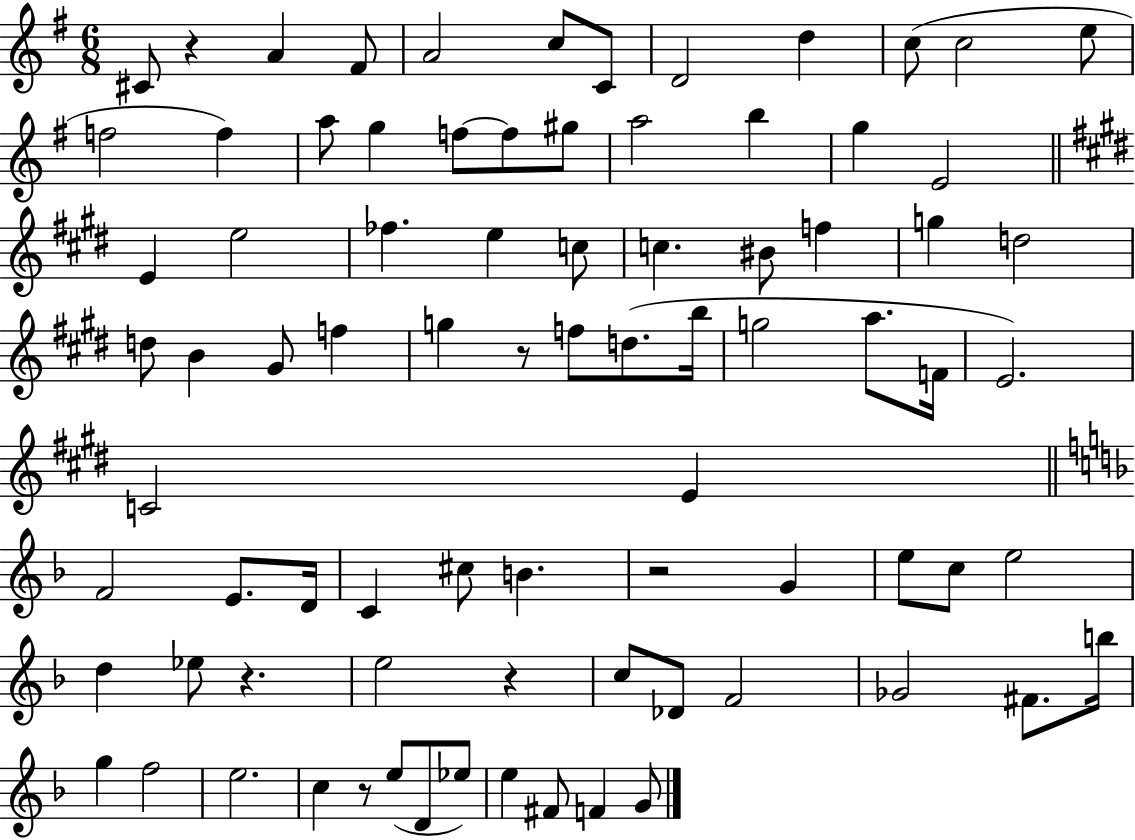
C#4/e R/q A4/q F#4/e A4/h C5/e C4/e D4/h D5/q C5/e C5/h E5/e F5/h F5/q A5/e G5/q F5/e F5/e G#5/e A5/h B5/q G5/q E4/h E4/q E5/h Fb5/q. E5/q C5/e C5/q. B#4/e F5/q G5/q D5/h D5/e B4/q G#4/e F5/q G5/q R/e F5/e D5/e. B5/s G5/h A5/e. F4/s E4/h. C4/h E4/q F4/h E4/e. D4/s C4/q C#5/e B4/q. R/h G4/q E5/e C5/e E5/h D5/q Eb5/e R/q. E5/h R/q C5/e Db4/e F4/h Gb4/h F#4/e. B5/s G5/q F5/h E5/h. C5/q R/e E5/e D4/e Eb5/e E5/q F#4/e F4/q G4/e